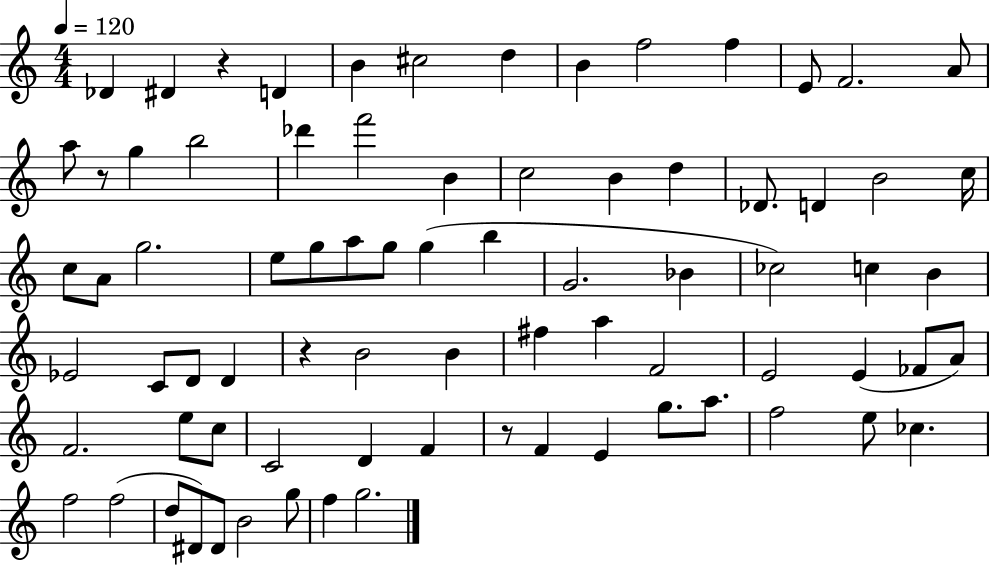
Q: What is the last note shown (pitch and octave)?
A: G5